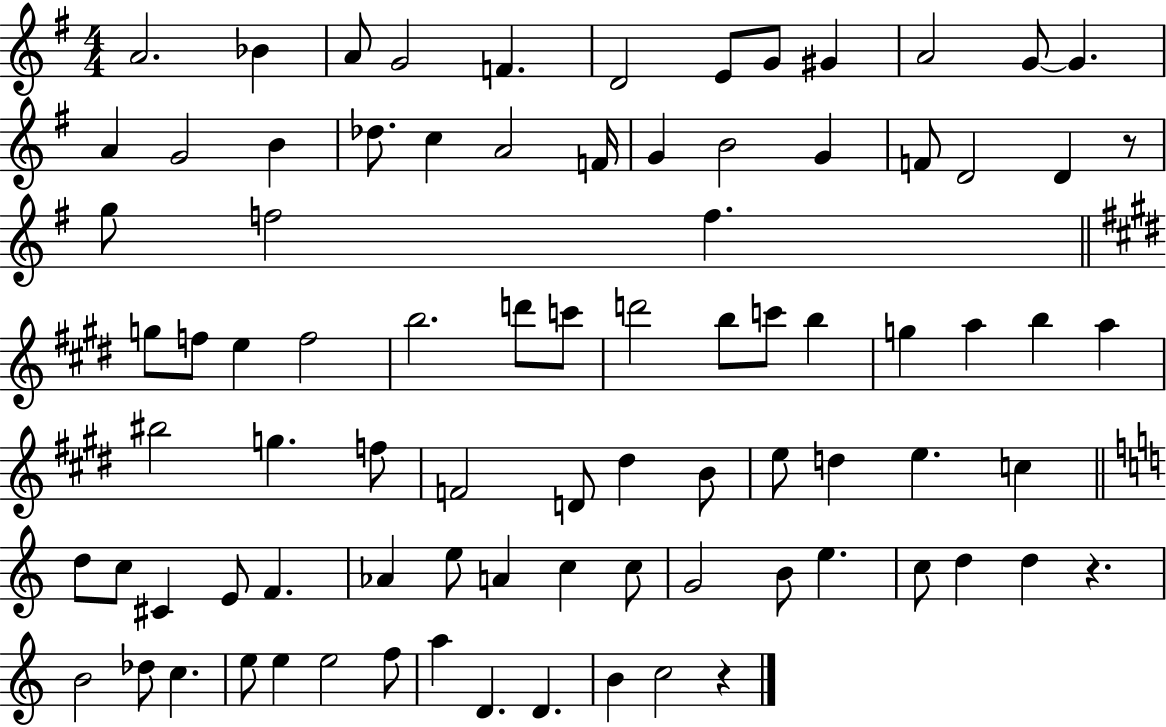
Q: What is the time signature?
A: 4/4